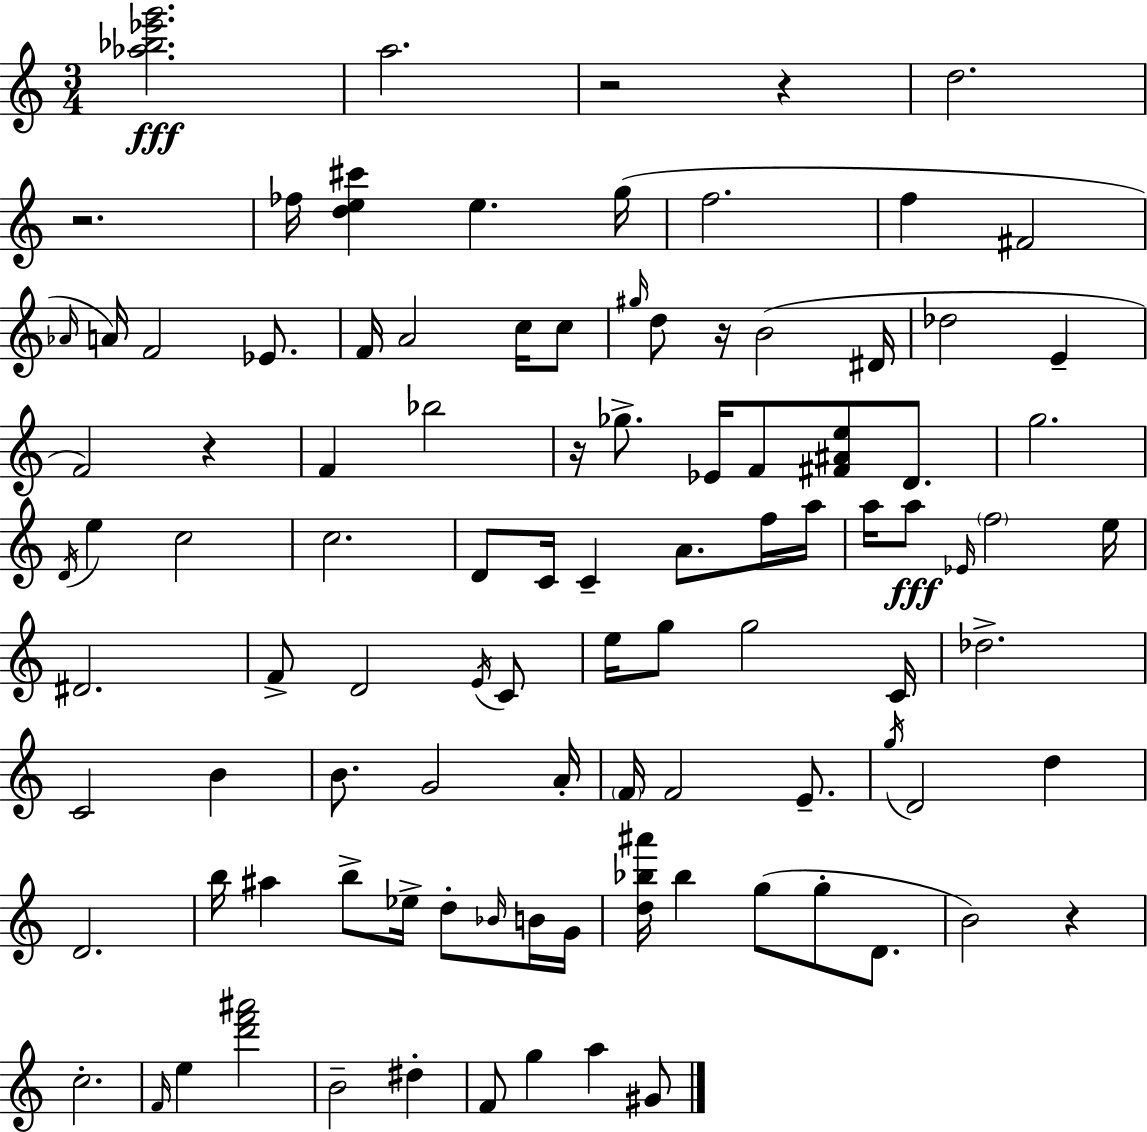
X:1
T:
M:3/4
L:1/8
K:Am
!fff![_a_b_e'g']6 | a6 | z4 z2 | d6 |
z6 | _f/2 [de^c']2 e3 (g/2 | f6 | f2 ^F4 |
{_A/2} =A/2) F4 _E3/2 | F/2 A4 c/2 c | {^g/2} d z/2 (B4 ^D/2 | _d4 !tenuto!E2 |
F4) z2 | F2 _b4 | z/2 !accent!_g3/2 _E/2 F [^F^A=e] D3/2 | g6 |
{/D/2} e2 c4 | c6 | D C/2 !tenuto!C2 A3/2 f/2 a/2 | a/2 !fff!a {_E/2} f4 =e/2 |
^D6 | !accent!F D4 {/E/2} C | e/2 g g4 C/2 | !accent!_d6 |
C4 B2 | B3/2 G4 .A/2 | F/2 F4 !tenuto!E3/2 | {/g/2} D4 d2 |
D6 | b/2 ^a2 !accent!b !accent!_e/2 .d {_B/2} =B/2 G/2 | [d_b^a']/2 _b2 (g .g D3/2 | B4) z2 |
.c6 | {F/2} e2 [d'f'^a']4 | !tenuto!B4 .^d2 | F g2 a2 ^G |]